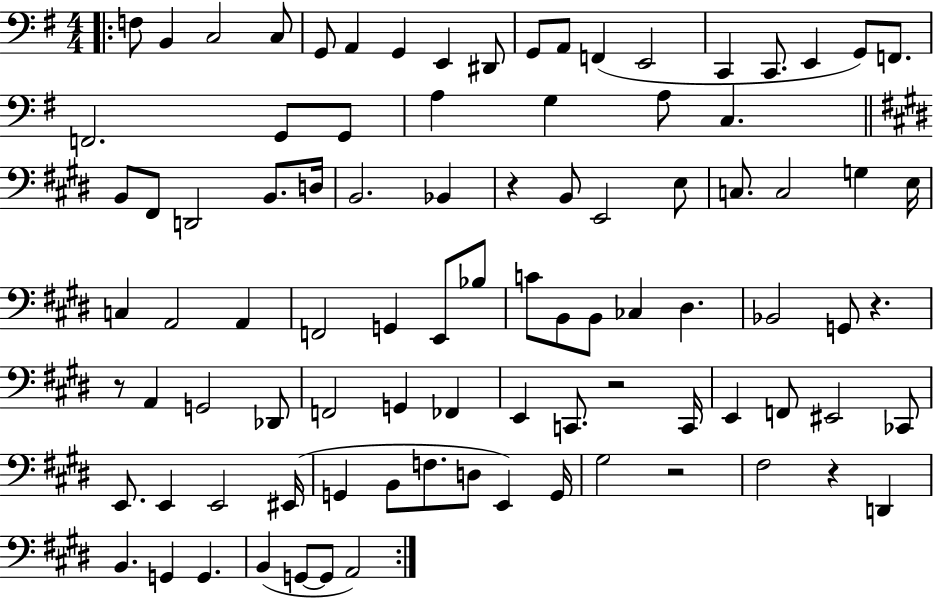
F3/e B2/q C3/h C3/e G2/e A2/q G2/q E2/q D#2/e G2/e A2/e F2/q E2/h C2/q C2/e. E2/q G2/e F2/e. F2/h. G2/e G2/e A3/q G3/q A3/e C3/q. B2/e F#2/e D2/h B2/e. D3/s B2/h. Bb2/q R/q B2/e E2/h E3/e C3/e. C3/h G3/q E3/s C3/q A2/h A2/q F2/h G2/q E2/e Bb3/e C4/e B2/e B2/e Cb3/q D#3/q. Bb2/h G2/e R/q. R/e A2/q G2/h Db2/e F2/h G2/q Fb2/q E2/q C2/e. R/h C2/s E2/q F2/e E#2/h Cb2/e E2/e. E2/q E2/h E#2/s G2/q B2/e F3/e. D3/e E2/q G2/s G#3/h R/h F#3/h R/q D2/q B2/q. G2/q G2/q. B2/q G2/e G2/e A2/h